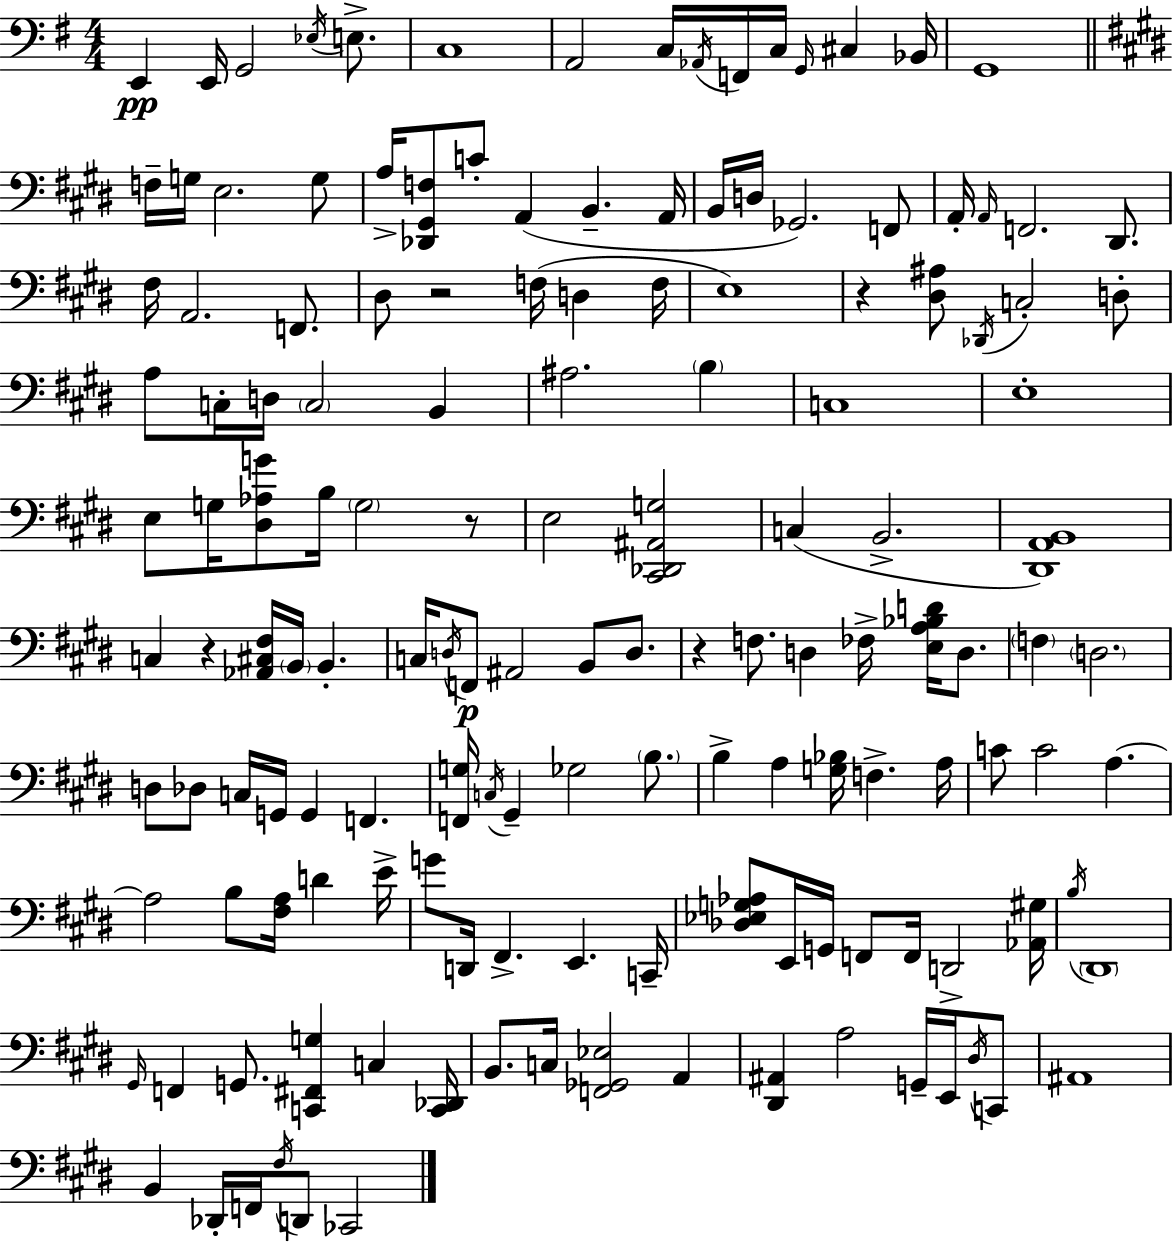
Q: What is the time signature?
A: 4/4